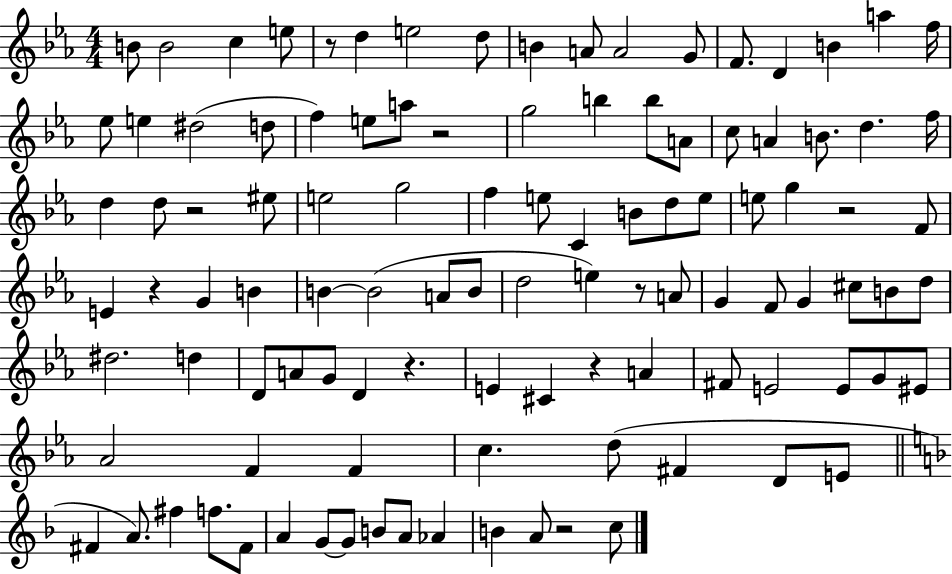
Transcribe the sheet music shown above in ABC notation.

X:1
T:
M:4/4
L:1/8
K:Eb
=B =B4 c2 =e | z d2 =e4 d | =B2 =A =A4 G | F3/2 D2 =B2 =a2 f/2 |
e =e2 (^d4 =d | f2) =e =a z4 | g4 =b2 =b =A | c =A2 =B3/2 d3 f/2 |
d2 d z4 ^e | =e4 g4 | f2 =e C2 =B d =e | =e g2 z4 F |
=E2 z2 G2 =B2 | =B2- (=B4 =A =B | d4 =e2) z =A | G2 F G2 ^c =B d |
^d6 =d2 | D =A G D2 z3 | =E2 ^C2 z2 =A2 | ^F =E4 =E G ^E |
A4 F2 F2 | c3 (d ^F2 D =E ||
K:Dm
^F2 A3/2) ^f2 =f3/2 ^F | A2 G- G =B A _A2 | =B2 A z4 c |]